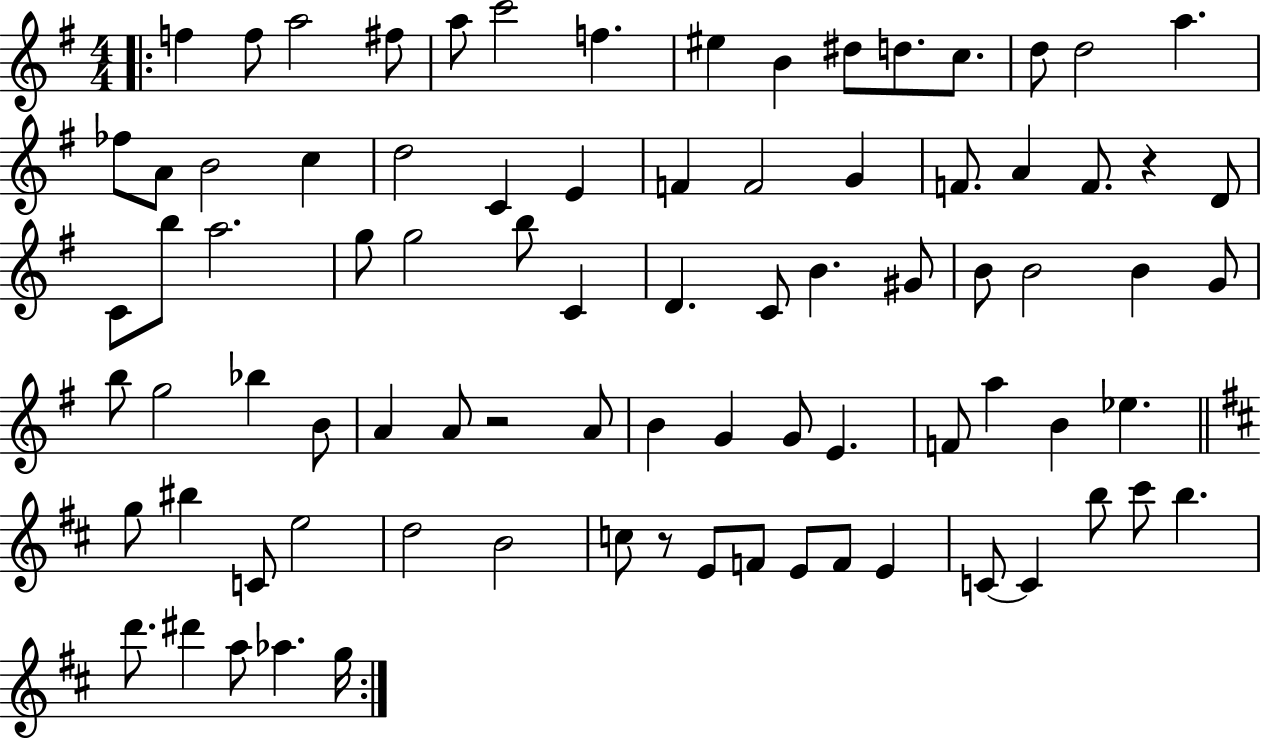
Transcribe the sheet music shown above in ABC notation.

X:1
T:
M:4/4
L:1/8
K:G
|: =f2 =f a4 ^f | a c'4 =f3 | ^e2 B2 ^d =d3/2 c3/2 | d d4 a3 |
_f A B4 c2 | d4 C2 E2 | =F2 =F4 G2 | =F3/2 A2 =F3/2 z2 D |
C b a6 | g g4 b C2 | D3 C B3 ^G | B B4 B2 G |
b g4 _b2 =B | A2 A z4 A | B2 G2 G E3 | =F a2 B2 _e3 ||
K:D
g ^b2 =C e4 | d4 B4 | =c z E =F E =F E2 | =C- =C2 b ^c' b3 |
d'3/2 ^d'2 a _a3 g/2 :|